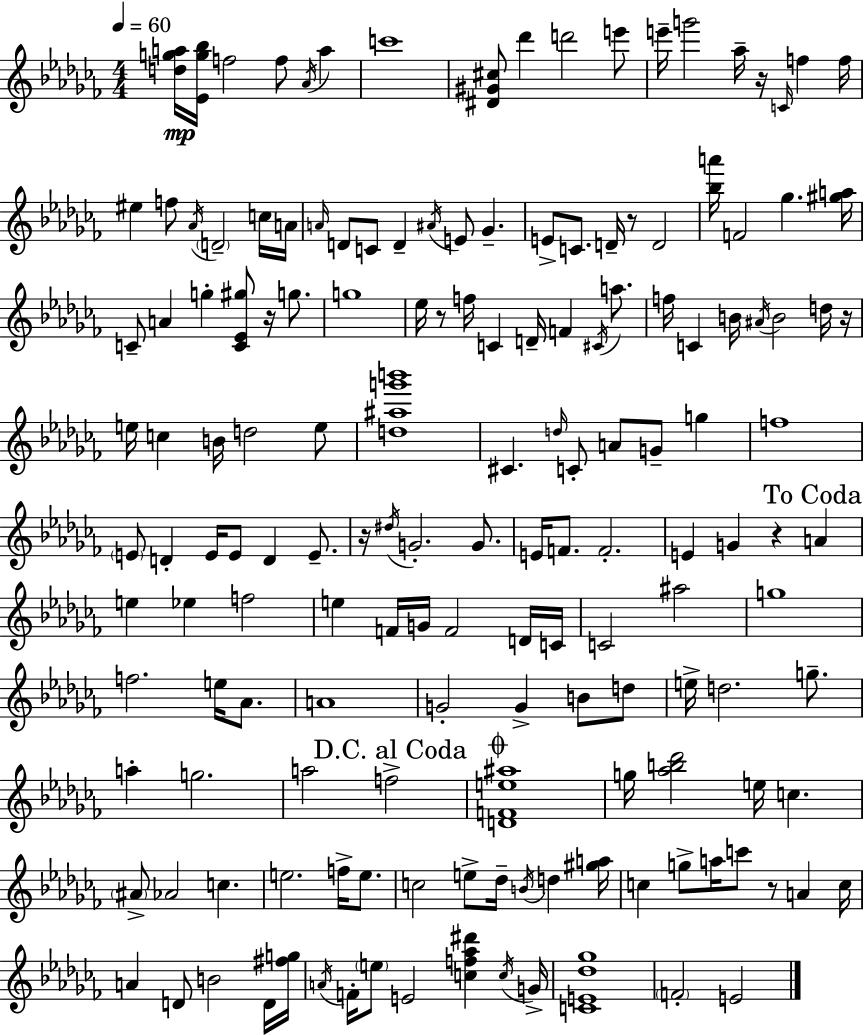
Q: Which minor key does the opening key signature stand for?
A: Ab minor